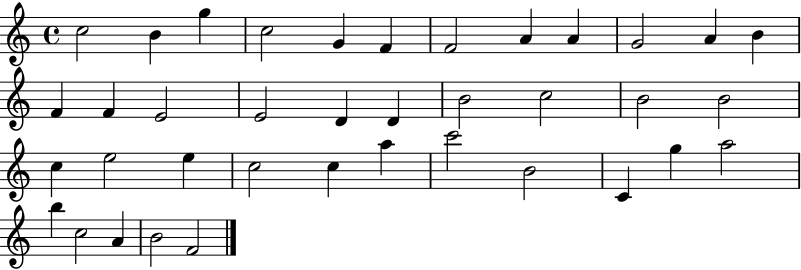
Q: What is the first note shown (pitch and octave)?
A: C5